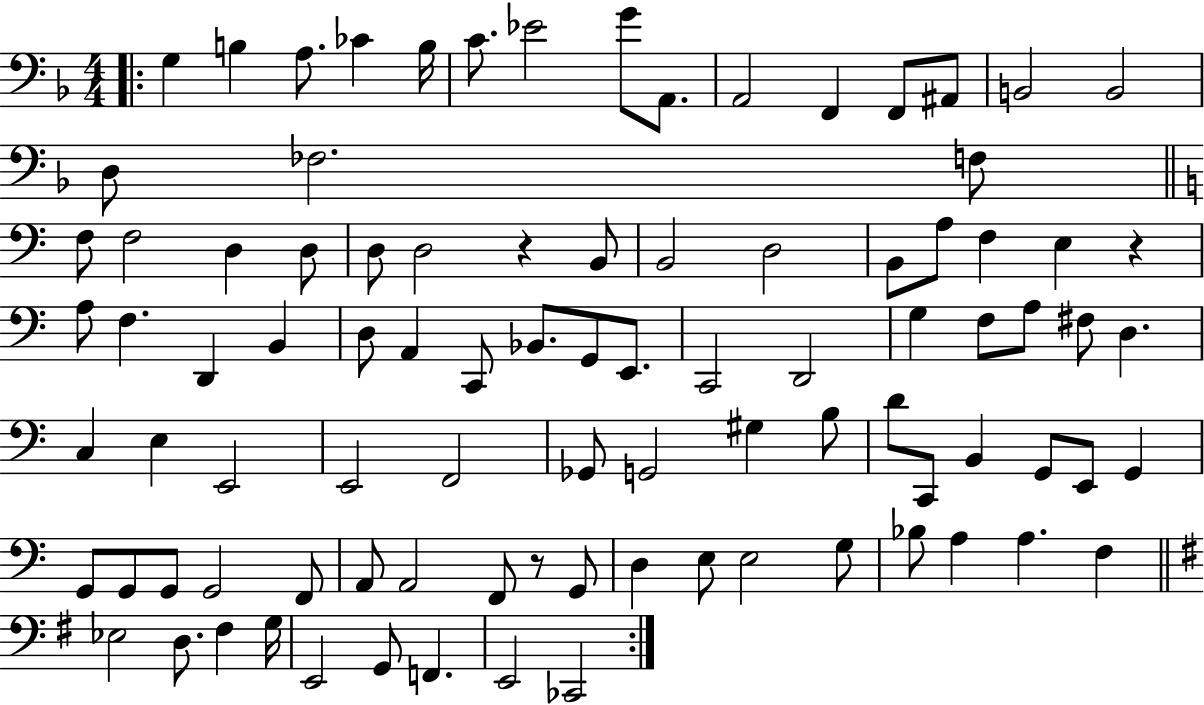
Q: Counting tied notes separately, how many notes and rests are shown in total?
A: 92